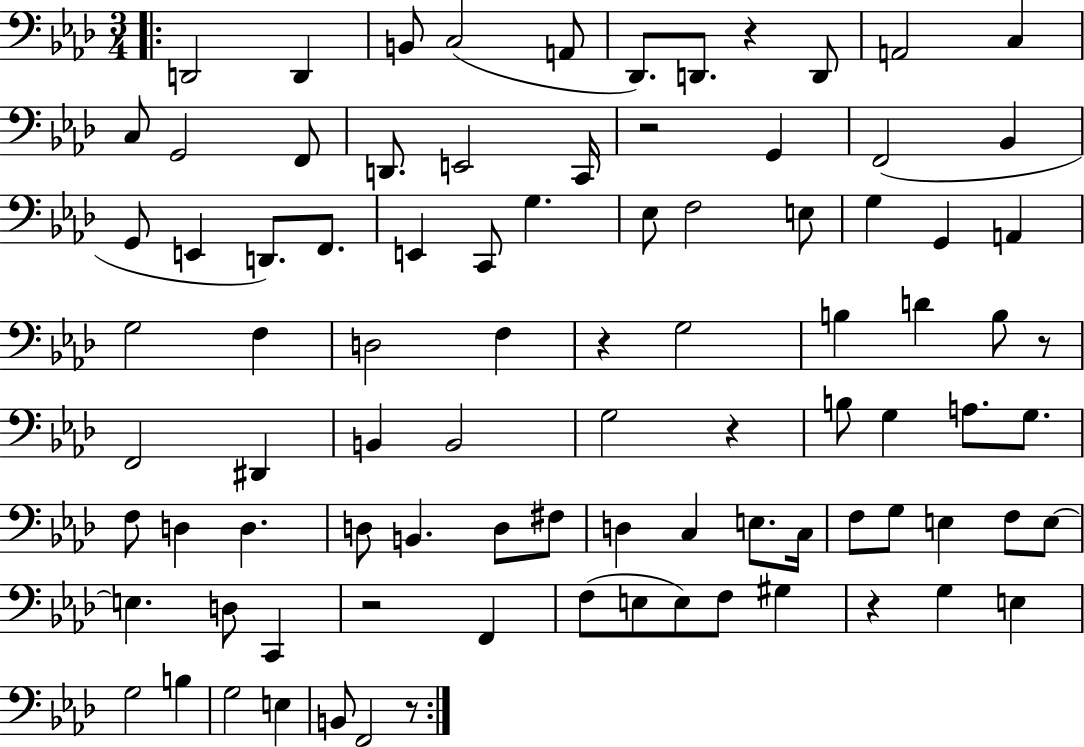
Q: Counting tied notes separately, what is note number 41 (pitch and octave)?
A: F2